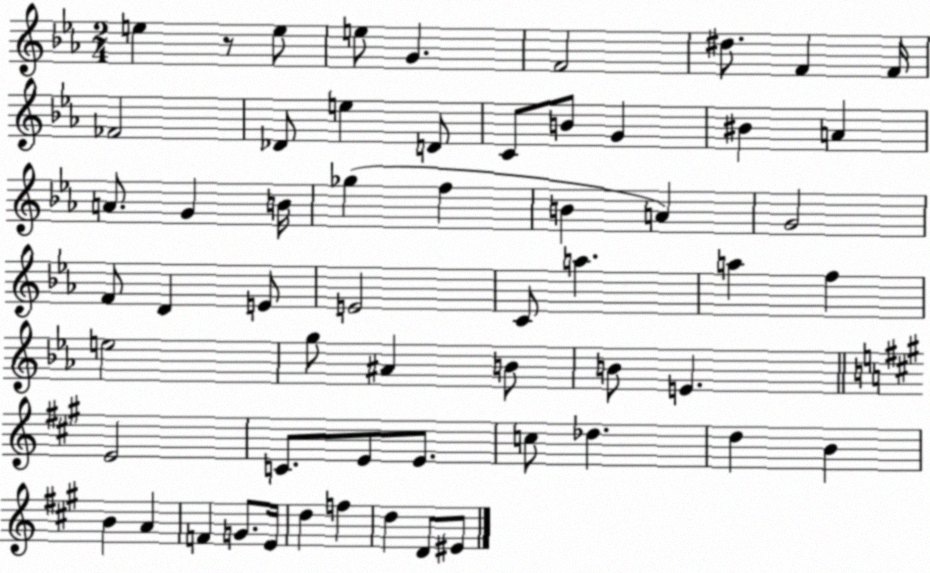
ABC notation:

X:1
T:
M:2/4
L:1/8
K:Eb
=e2 z =e | =e G3 | F4 | ^d3/2 F2 F/2 |
_F4 | _D =e2 =D | C =B G2 | ^B2 =A2 |
=A3/2 G2 =B/2 | (_g2 f2 | =B2 =A2) | G4 |
F D2 =E | =E4 | C =a3 | =a2 f2 |
=e4 | g ^A2 =B | =B =E3 ||
K:A
E4 | =C3/2 E E3/2 | =c _d3 | d2 B2 |
B2 A2 | =F2 =G3/2 E/2 | d2 =f2 | d2 D ^E |]